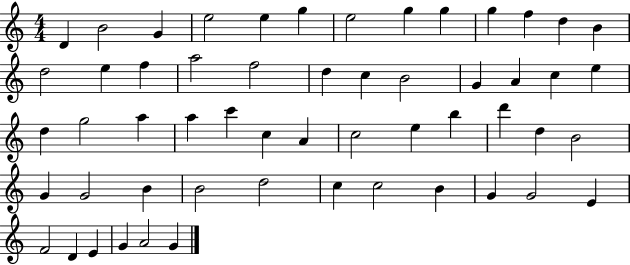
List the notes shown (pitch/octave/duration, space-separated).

D4/q B4/h G4/q E5/h E5/q G5/q E5/h G5/q G5/q G5/q F5/q D5/q B4/q D5/h E5/q F5/q A5/h F5/h D5/q C5/q B4/h G4/q A4/q C5/q E5/q D5/q G5/h A5/q A5/q C6/q C5/q A4/q C5/h E5/q B5/q D6/q D5/q B4/h G4/q G4/h B4/q B4/h D5/h C5/q C5/h B4/q G4/q G4/h E4/q F4/h D4/q E4/q G4/q A4/h G4/q